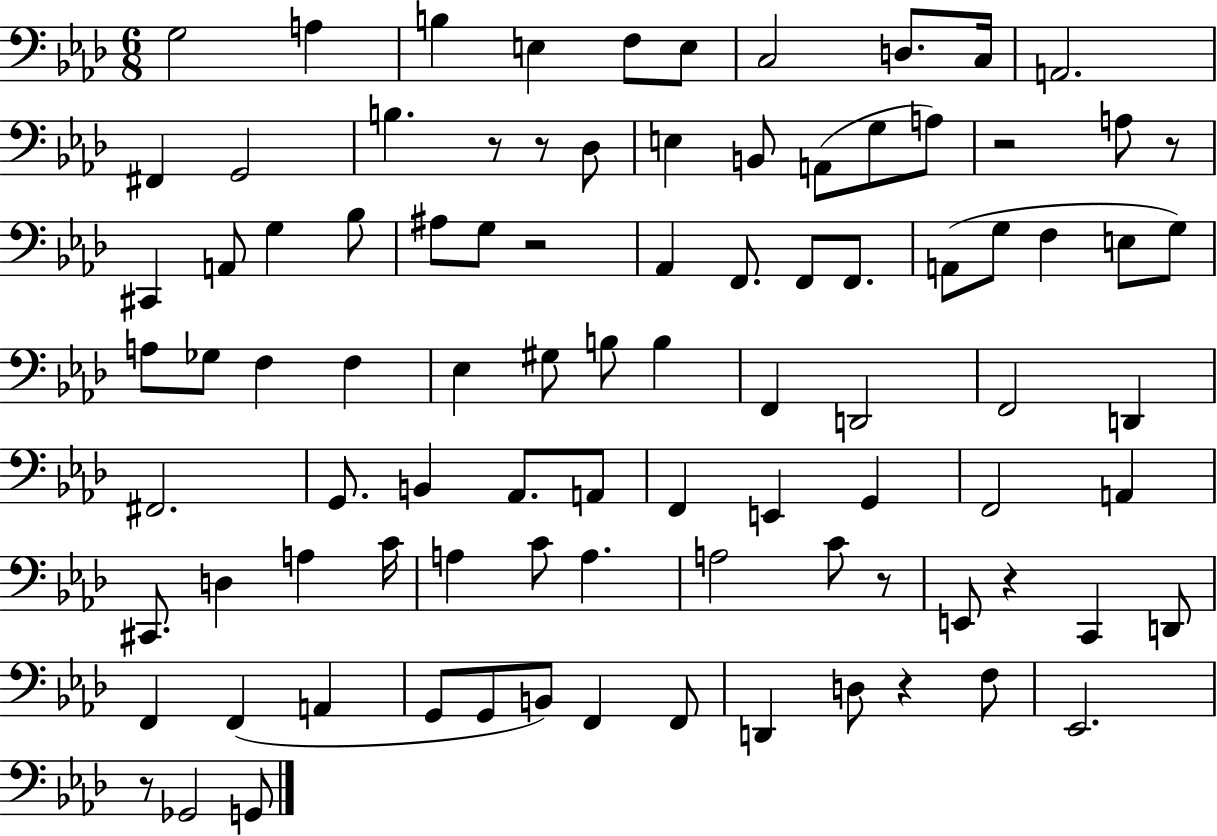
X:1
T:
M:6/8
L:1/8
K:Ab clef=bass
G,4 =A,2 | =B,2 =E,2 F, =E, | C,4 =D,3/2 C,/2 | =A,,6 |
^F,,2 G,,4 | =B,3 z z D, | =E,2 =B,, (=A,, G, =A,) | z4 =A, z |
^C,,2 =A,, G,2 B, | ^A, G, z4 | A,,2 F,,3/2 F,, F,,3/2 | (=A,, G, F,2 =E, G,) |
=A, _G, F,2 F,2 | E,2 ^G, =B, =B,2 | F,,2 =D,,4 | F,,4 =D,,2 |
^F,,6 | G,,3/2 =B,,2 A,,3/2 =A,, | F,,2 =E,,2 G,,2 | F,,4 =A,,2 |
^C,,3/2 =D,2 =A,2 =C/2 | =A,2 C =A,3 | =A,4 C z | =E,, z2 C,,2 =D,, |
F,,2 (F,,2 =A,,2 | G,, G,, =B,,) F,,2 F,, | =D,,2 =D, z2 F, | E,,6 |
z _G,,4 =G,, |]